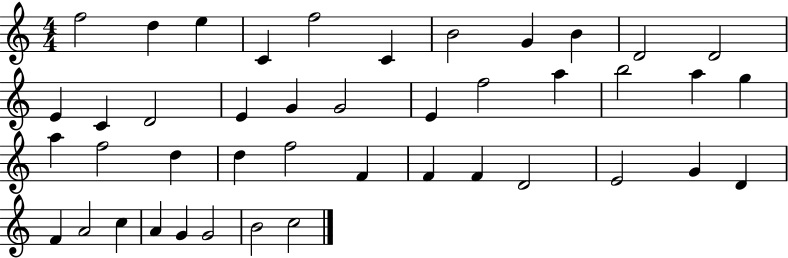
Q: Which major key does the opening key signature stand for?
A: C major